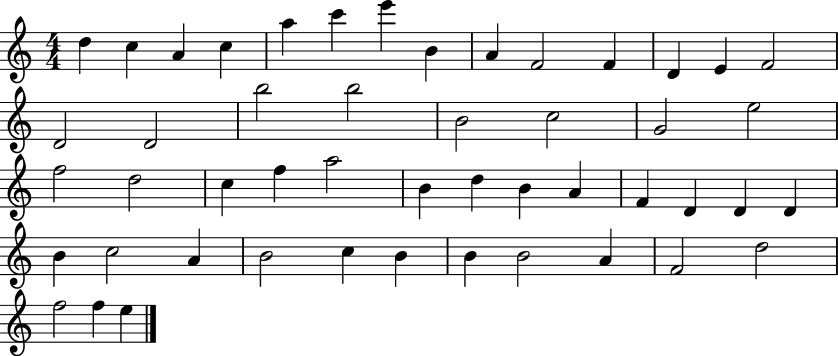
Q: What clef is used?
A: treble